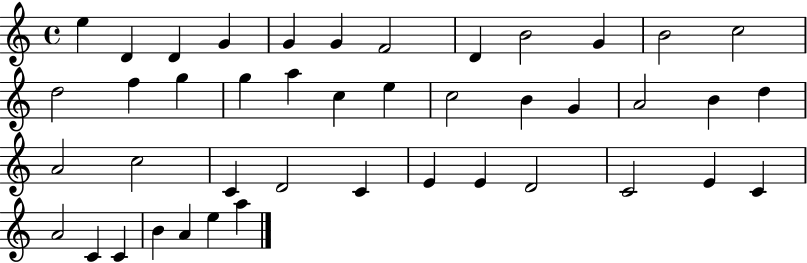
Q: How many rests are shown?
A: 0